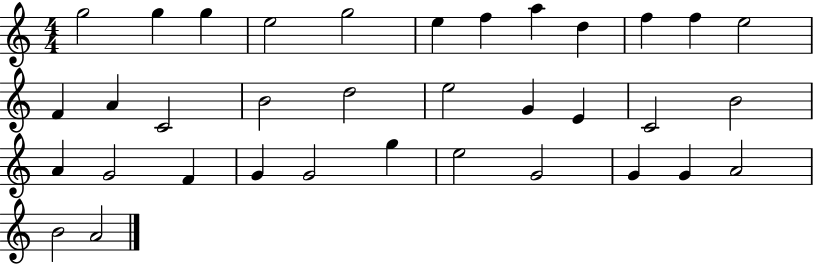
G5/h G5/q G5/q E5/h G5/h E5/q F5/q A5/q D5/q F5/q F5/q E5/h F4/q A4/q C4/h B4/h D5/h E5/h G4/q E4/q C4/h B4/h A4/q G4/h F4/q G4/q G4/h G5/q E5/h G4/h G4/q G4/q A4/h B4/h A4/h